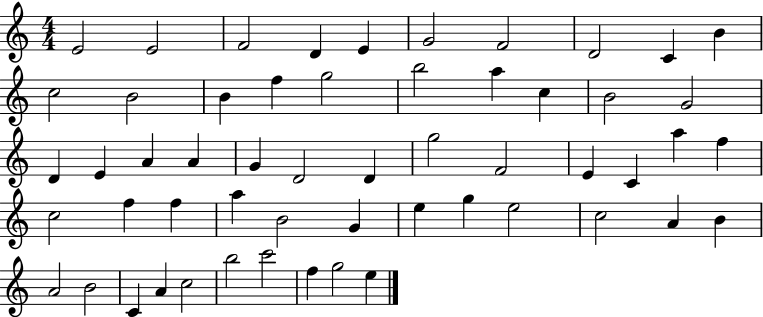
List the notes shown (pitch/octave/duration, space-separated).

E4/h E4/h F4/h D4/q E4/q G4/h F4/h D4/h C4/q B4/q C5/h B4/h B4/q F5/q G5/h B5/h A5/q C5/q B4/h G4/h D4/q E4/q A4/q A4/q G4/q D4/h D4/q G5/h F4/h E4/q C4/q A5/q F5/q C5/h F5/q F5/q A5/q B4/h G4/q E5/q G5/q E5/h C5/h A4/q B4/q A4/h B4/h C4/q A4/q C5/h B5/h C6/h F5/q G5/h E5/q